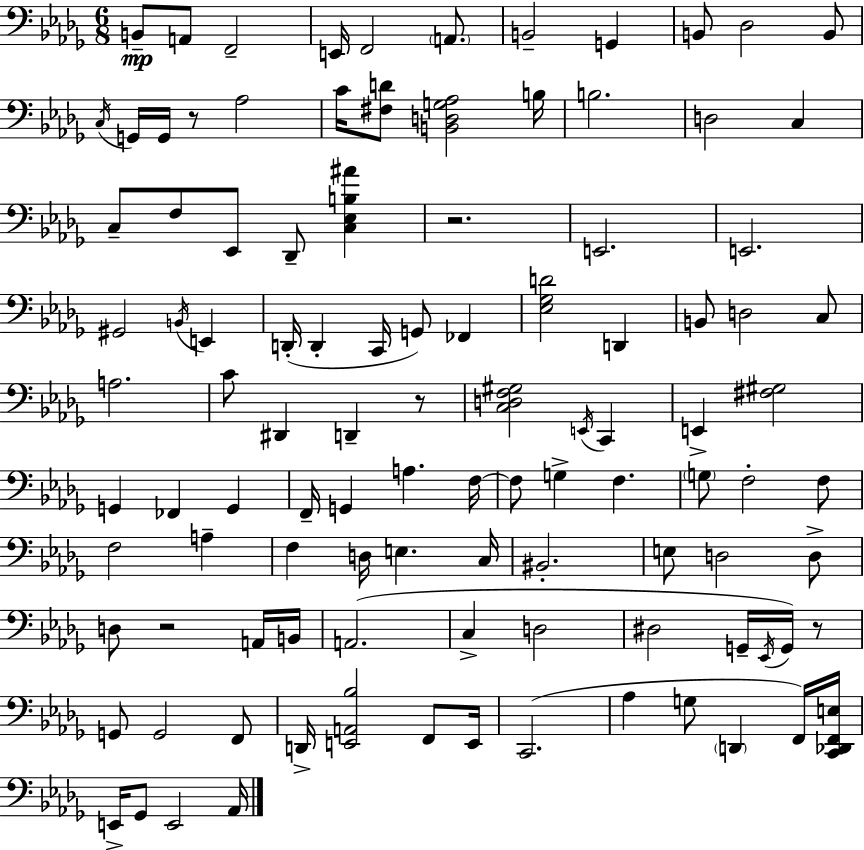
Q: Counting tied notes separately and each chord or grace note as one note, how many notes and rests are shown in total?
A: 106